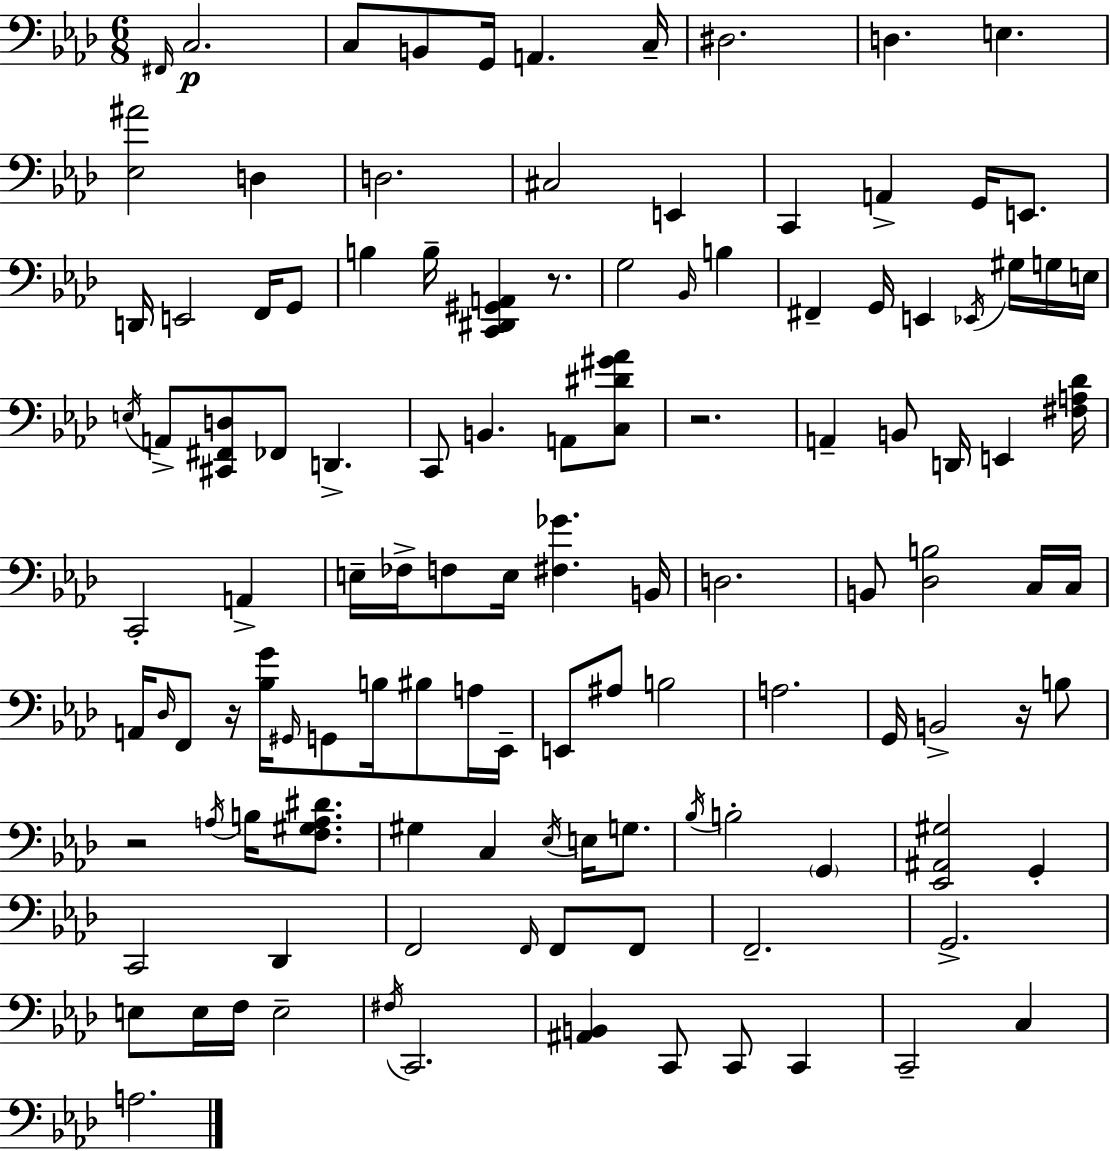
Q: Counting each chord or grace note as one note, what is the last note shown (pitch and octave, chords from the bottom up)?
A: A3